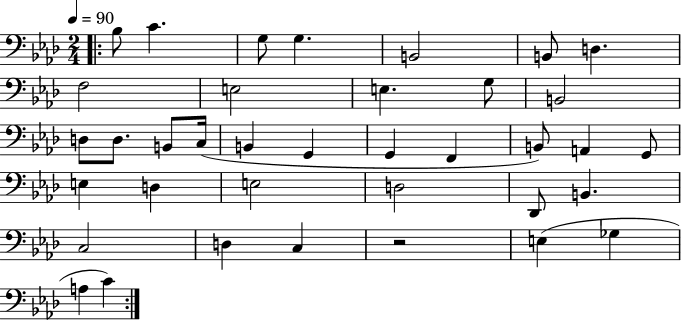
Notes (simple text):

Bb3/e C4/q. G3/e G3/q. B2/h B2/e D3/q. F3/h E3/h E3/q. G3/e B2/h D3/e D3/e. B2/e C3/s B2/q G2/q G2/q F2/q B2/e A2/q G2/e E3/q D3/q E3/h D3/h Db2/e B2/q. C3/h D3/q C3/q R/h E3/q Gb3/q A3/q C4/q